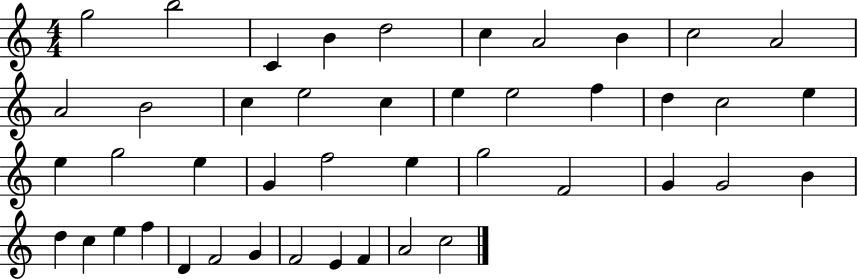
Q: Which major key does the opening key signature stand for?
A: C major